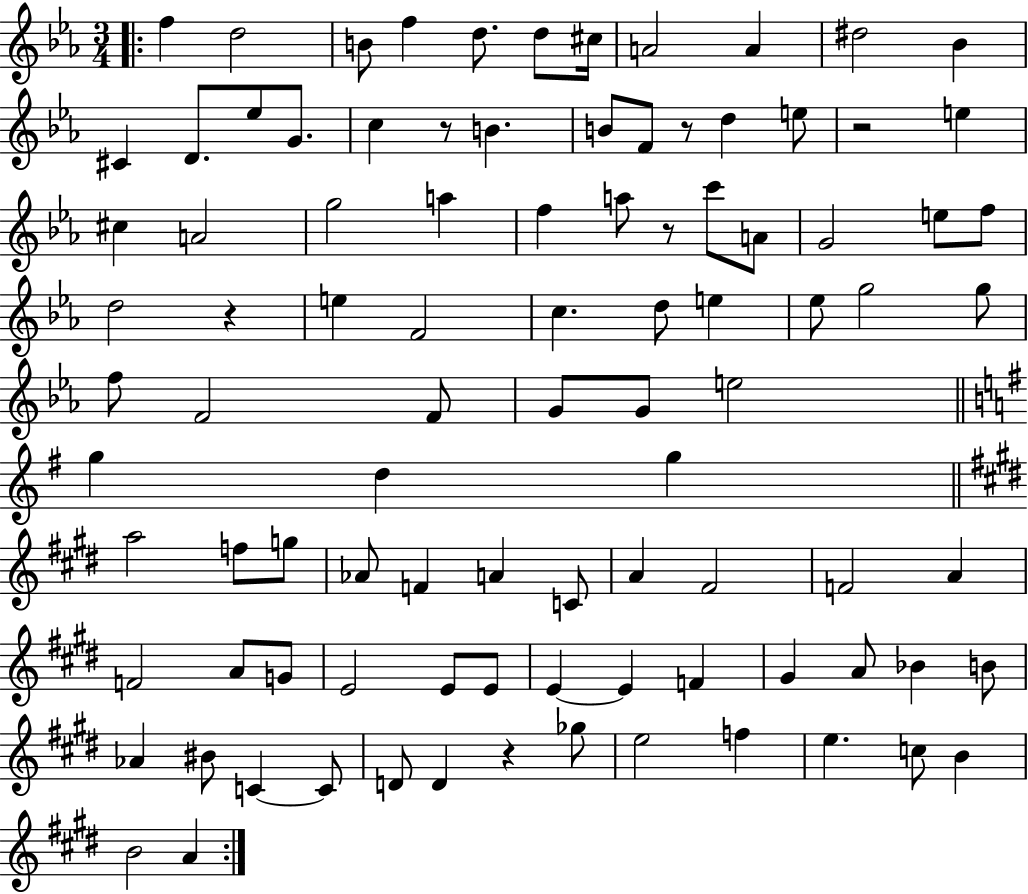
F5/q D5/h B4/e F5/q D5/e. D5/e C#5/s A4/h A4/q D#5/h Bb4/q C#4/q D4/e. Eb5/e G4/e. C5/q R/e B4/q. B4/e F4/e R/e D5/q E5/e R/h E5/q C#5/q A4/h G5/h A5/q F5/q A5/e R/e C6/e A4/e G4/h E5/e F5/e D5/h R/q E5/q F4/h C5/q. D5/e E5/q Eb5/e G5/h G5/e F5/e F4/h F4/e G4/e G4/e E5/h G5/q D5/q G5/q A5/h F5/e G5/e Ab4/e F4/q A4/q C4/e A4/q F#4/h F4/h A4/q F4/h A4/e G4/e E4/h E4/e E4/e E4/q E4/q F4/q G#4/q A4/e Bb4/q B4/e Ab4/q B#4/e C4/q C4/e D4/e D4/q R/q Gb5/e E5/h F5/q E5/q. C5/e B4/q B4/h A4/q